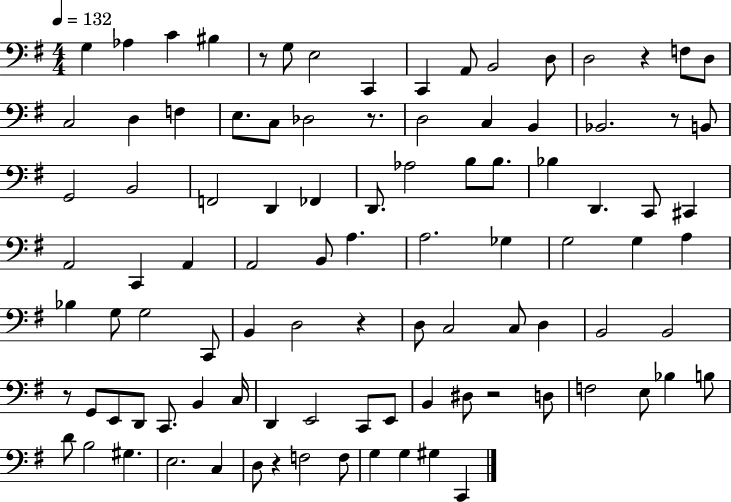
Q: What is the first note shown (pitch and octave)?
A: G3